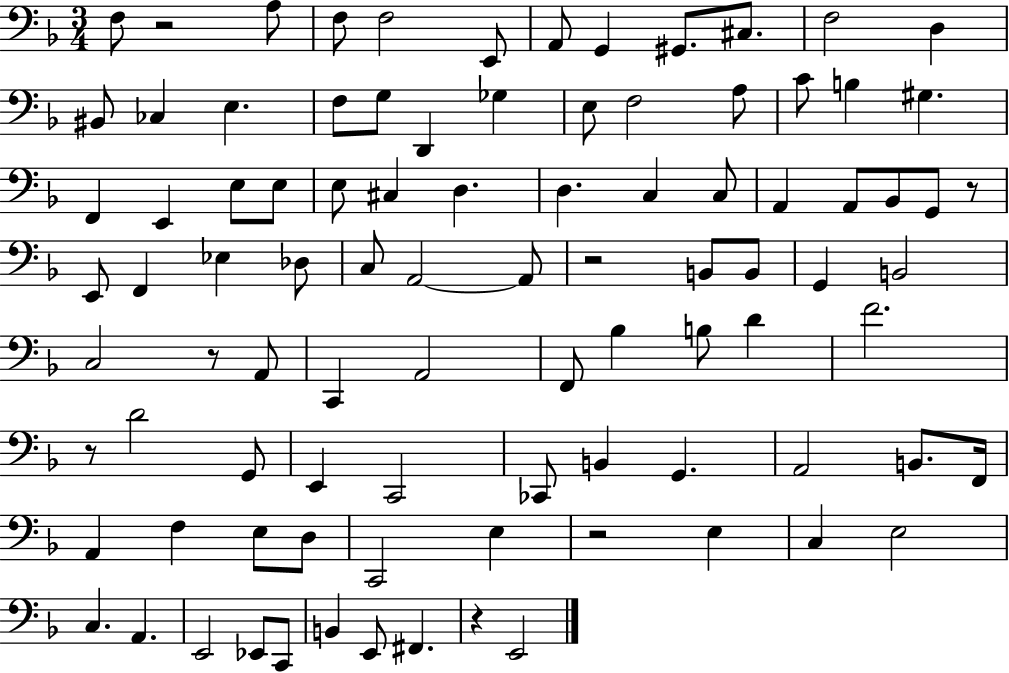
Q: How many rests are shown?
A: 7